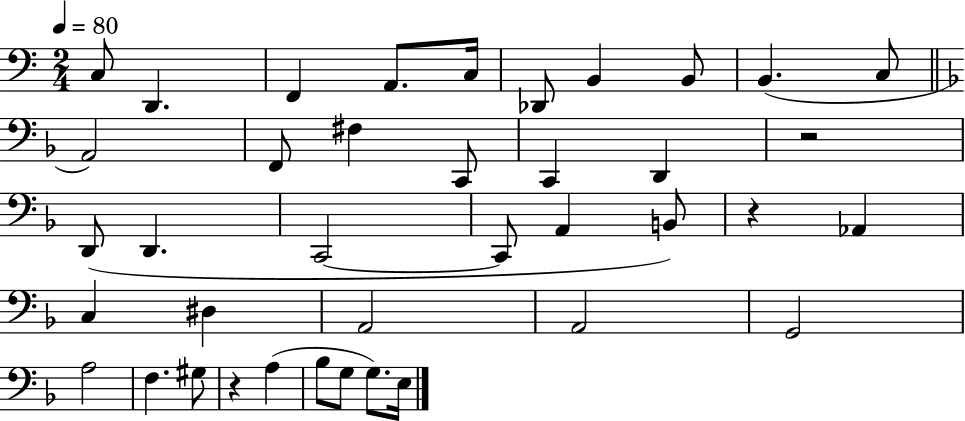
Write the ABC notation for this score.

X:1
T:
M:2/4
L:1/8
Q:1/4=80
K:C clef=bass
C, D,,3 | F,,2 A,,3/2 C,/2 | _D,, B,,2 B,, | (B,,3 C, ||
K:F clef=bass
A,,4) | F,, ^F,2 C,, | C,,2 D,,2 | z4 |
(D,, D,,3 | C,,4- | C,, A,,2 =B,,) | z2 _A,,2 |
C,2 ^D,2 | A,,4 | A,,4 | G,,4 |
A,4 | F,3 ^G, | z2 (A,2 | B, G, G,3/2) E,/2 |]